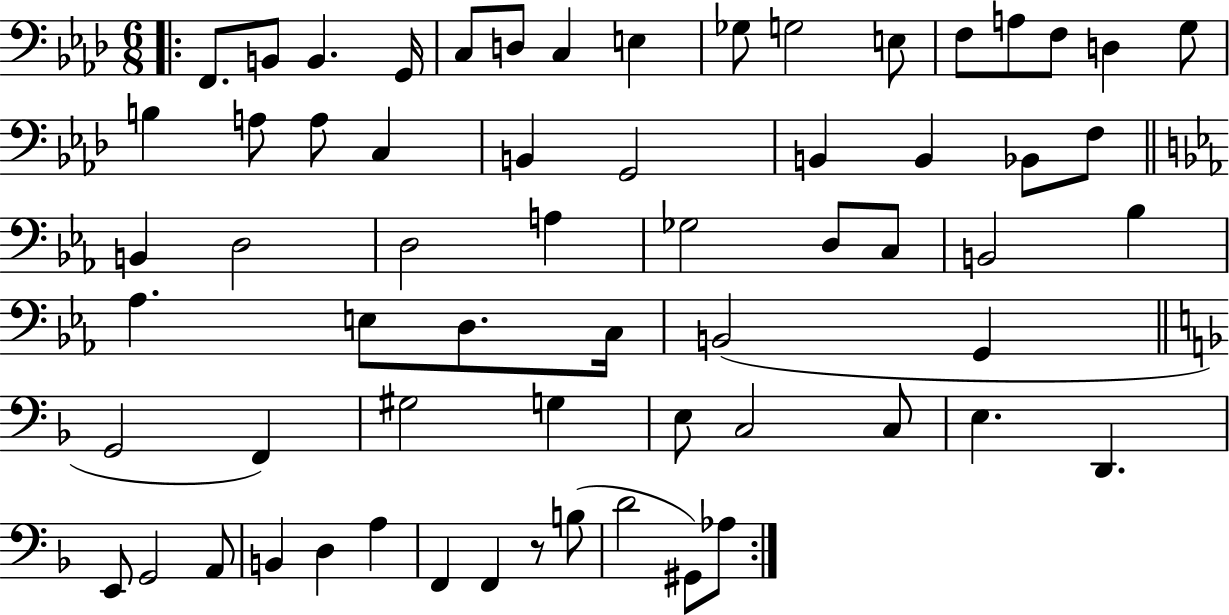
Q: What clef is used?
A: bass